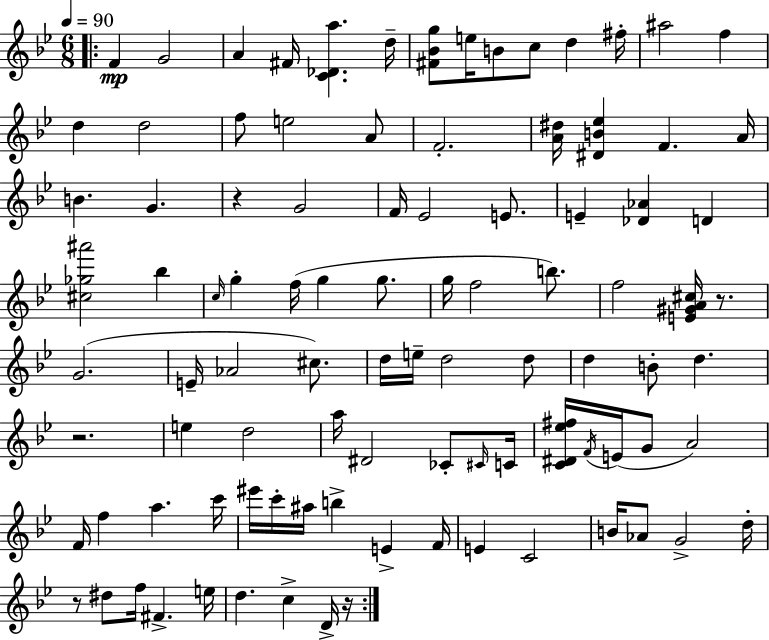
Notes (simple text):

F4/q G4/h A4/q F#4/s [C4,Db4,A5]/q. D5/s [F#4,Bb4,G5]/e E5/s B4/e C5/e D5/q F#5/s A#5/h F5/q D5/q D5/h F5/e E5/h A4/e F4/h. [A4,D#5]/s [D#4,B4,Eb5]/q F4/q. A4/s B4/q. G4/q. R/q G4/h F4/s Eb4/h E4/e. E4/q [Db4,Ab4]/q D4/q [C#5,Gb5,A#6]/h Bb5/q {C5/s} G5/q F5/s G5/q G5/e. G5/s F5/h B5/e. F5/h [E4,G#4,A4,C#5]/s R/e. G4/h. E4/s Ab4/h C#5/e. D5/s E5/s D5/h D5/e D5/q B4/e D5/q. R/h. E5/q D5/h A5/s D#4/h Cb4/e {C#4/s} C4/s [C4,D#4,Eb5,F#5]/s {F4/s} E4/s G4/e A4/h F4/s F5/q A5/q. C6/s E#6/s C6/s A#5/s B5/q E4/q F4/s E4/q C4/h B4/s Ab4/e G4/h D5/s R/e D#5/e F5/s F#4/q. E5/s D5/q. C5/q D4/s R/s